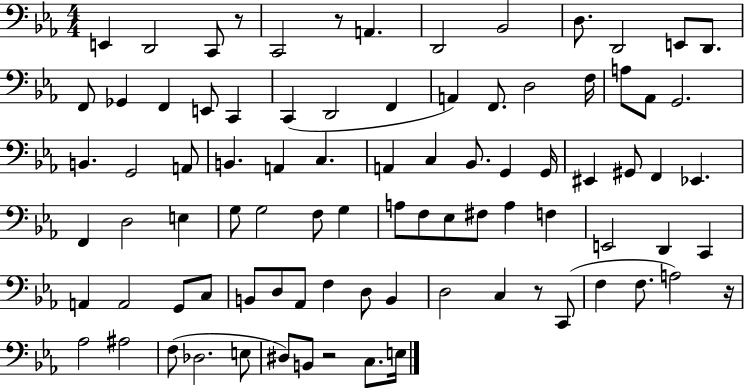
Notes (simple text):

E2/q D2/h C2/e R/e C2/h R/e A2/q. D2/h Bb2/h D3/e. D2/h E2/e D2/e. F2/e Gb2/q F2/q E2/e C2/q C2/q D2/h F2/q A2/q F2/e. D3/h F3/s A3/e Ab2/e G2/h. B2/q. G2/h A2/e B2/q. A2/q C3/q. A2/q C3/q Bb2/e. G2/q G2/s E#2/q G#2/e F2/q Eb2/q. F2/q D3/h E3/q G3/e G3/h F3/e G3/q A3/e F3/e Eb3/e F#3/e A3/q F3/q E2/h D2/q C2/q A2/q A2/h G2/e C3/e B2/e D3/e Ab2/e F3/q D3/e B2/q D3/h C3/q R/e C2/e F3/q F3/e. A3/h R/s Ab3/h A#3/h F3/e Db3/h. E3/e D#3/e B2/e R/h C3/e. E3/s